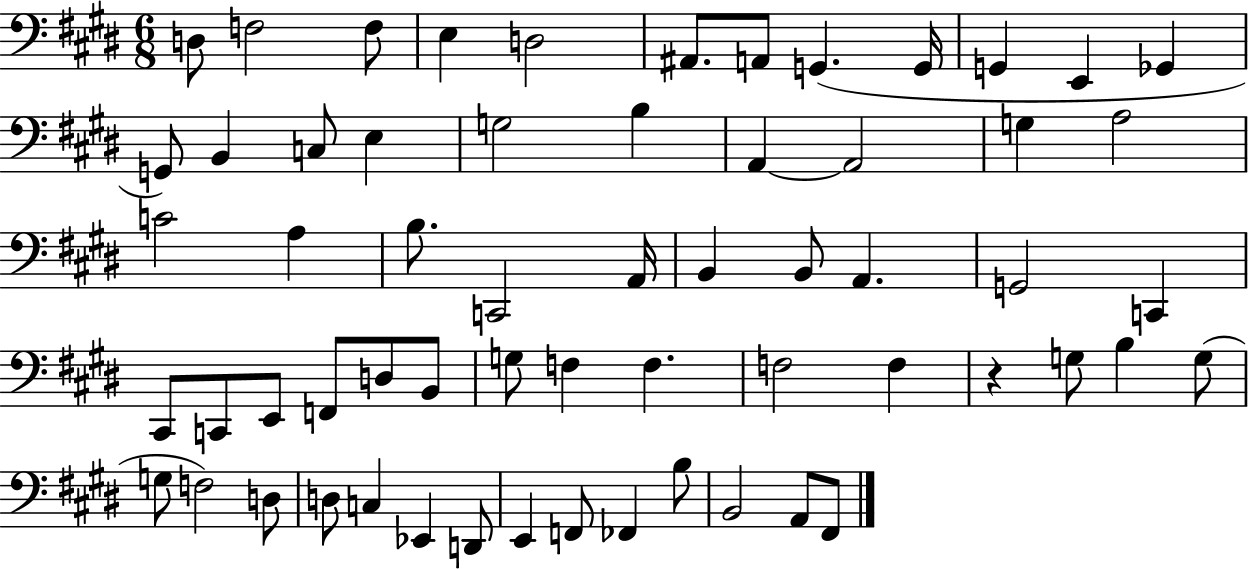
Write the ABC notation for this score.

X:1
T:
M:6/8
L:1/8
K:E clef=bass
=D, =F,4 =F, | E,2 =D,4 | ^A,,3/2 =A,, (=G,,3 =G,,/2 | =G,,2 E,,2 _G,,2 |
=G,,) B,,2 =C, E,2 | =G,4 B,2 | A,,2- A,,4 | =G,2 A,4 |
=C4 A,2 | B,3/2 =C,,4 A,,/2 | B,,2 B,, A,,3 | =G,,4 =C,,2 |
C,, =C,, E,, =F,, =D, B,, | =G, =F,2 =F,3 | =F,4 =F,2 | z2 =G, B,2 (=G, |
=G, =F,4) =D, | =D, =C,2 _E,,2 =D,, | E,,2 =F,, _F,,2 B, | B,,4 A,, F,, |]